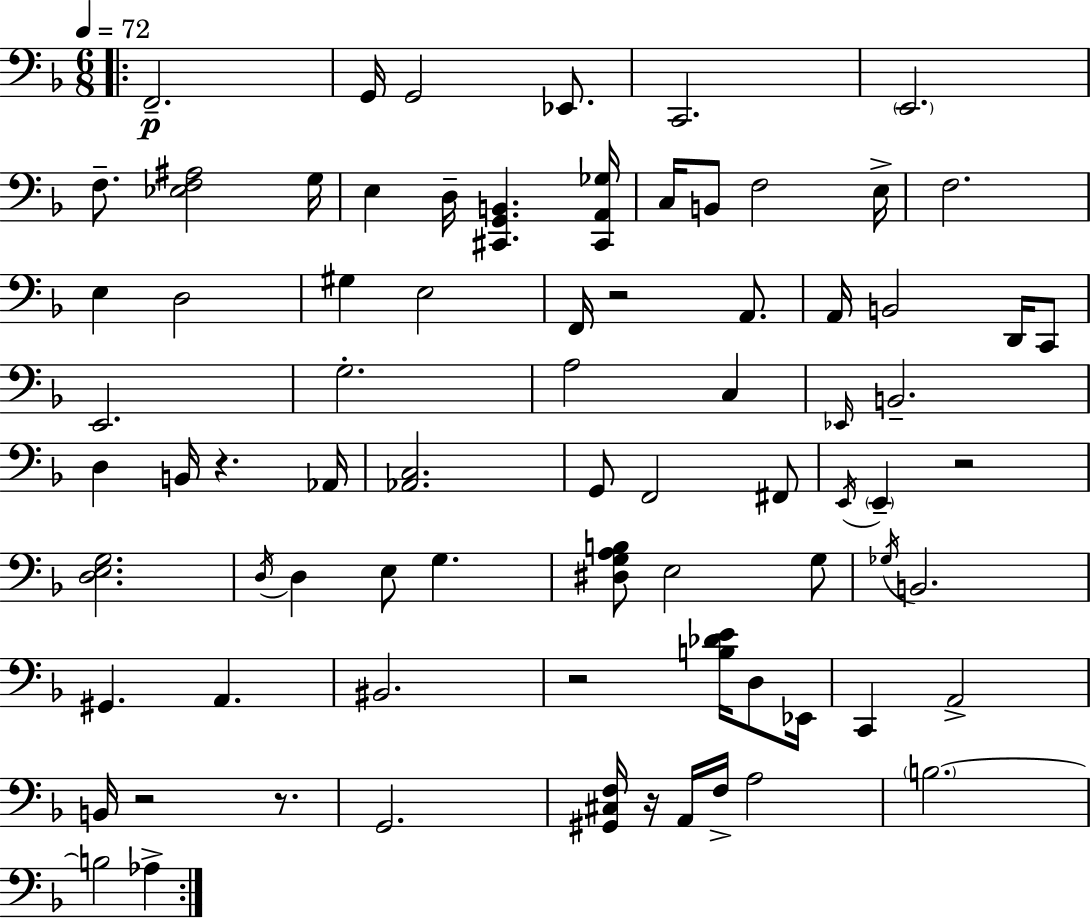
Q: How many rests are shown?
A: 7